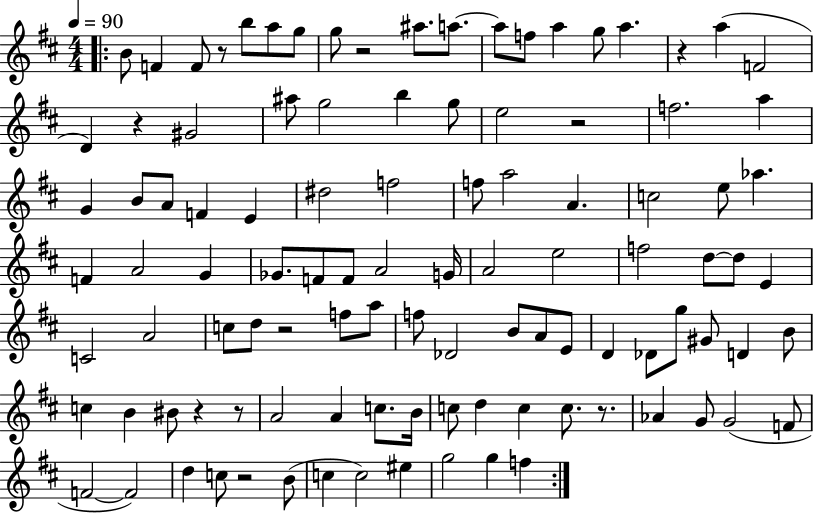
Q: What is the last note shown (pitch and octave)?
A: F5